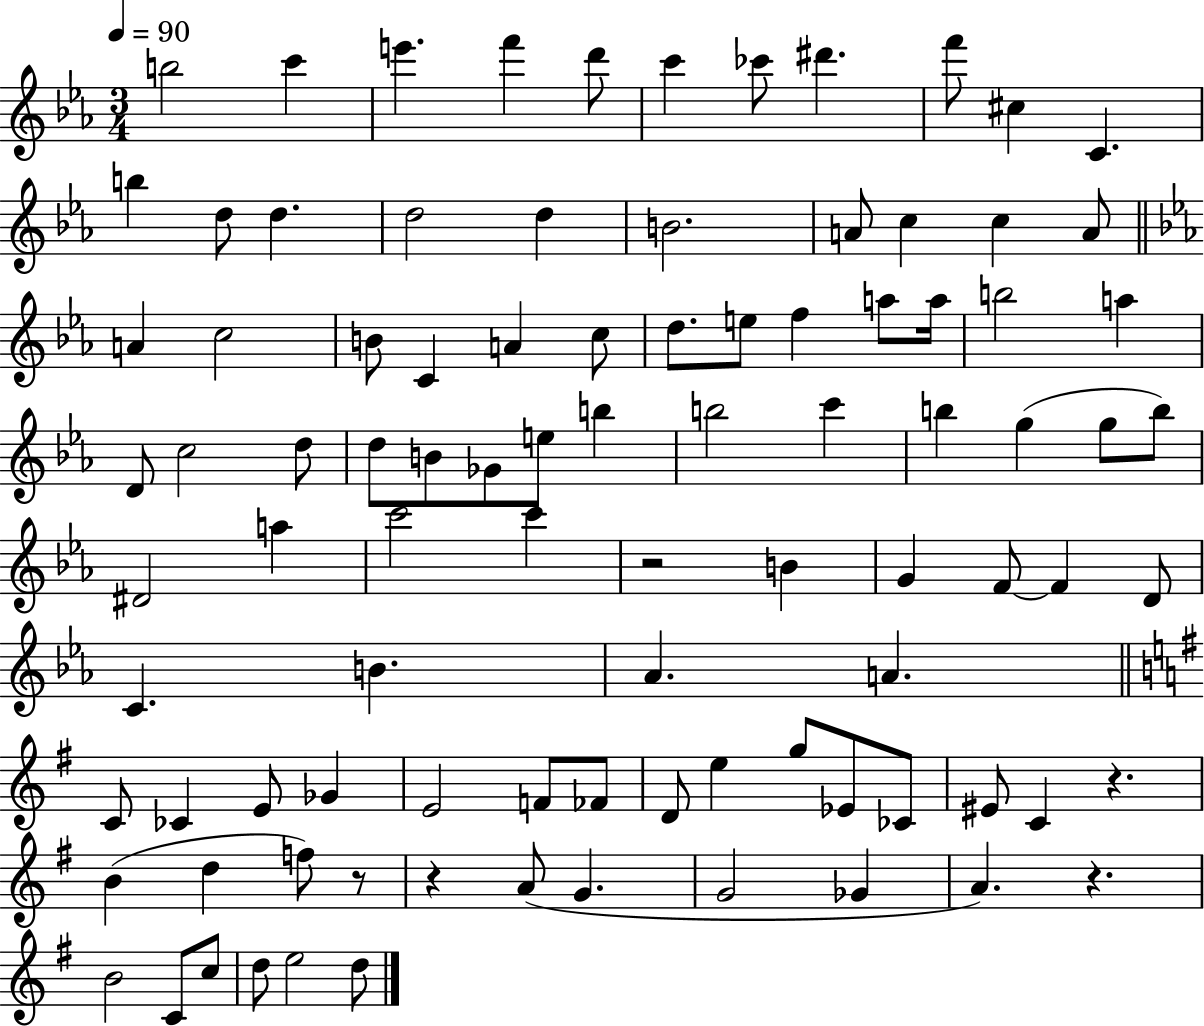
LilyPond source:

{
  \clef treble
  \numericTimeSignature
  \time 3/4
  \key ees \major
  \tempo 4 = 90
  b''2 c'''4 | e'''4. f'''4 d'''8 | c'''4 ces'''8 dis'''4. | f'''8 cis''4 c'4. | \break b''4 d''8 d''4. | d''2 d''4 | b'2. | a'8 c''4 c''4 a'8 | \break \bar "||" \break \key ees \major a'4 c''2 | b'8 c'4 a'4 c''8 | d''8. e''8 f''4 a''8 a''16 | b''2 a''4 | \break d'8 c''2 d''8 | d''8 b'8 ges'8 e''8 b''4 | b''2 c'''4 | b''4 g''4( g''8 b''8) | \break dis'2 a''4 | c'''2 c'''4 | r2 b'4 | g'4 f'8~ f'4 d'8 | \break c'4. b'4. | aes'4. a'4. | \bar "||" \break \key g \major c'8 ces'4 e'8 ges'4 | e'2 f'8 fes'8 | d'8 e''4 g''8 ees'8 ces'8 | eis'8 c'4 r4. | \break b'4( d''4 f''8) r8 | r4 a'8( g'4. | g'2 ges'4 | a'4.) r4. | \break b'2 c'8 c''8 | d''8 e''2 d''8 | \bar "|."
}